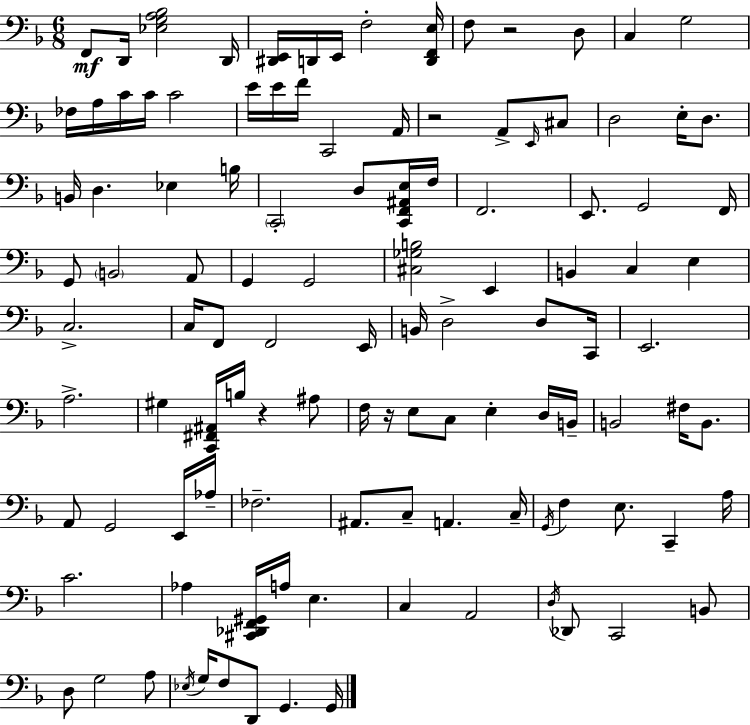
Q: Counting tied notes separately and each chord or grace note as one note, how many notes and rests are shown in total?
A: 113